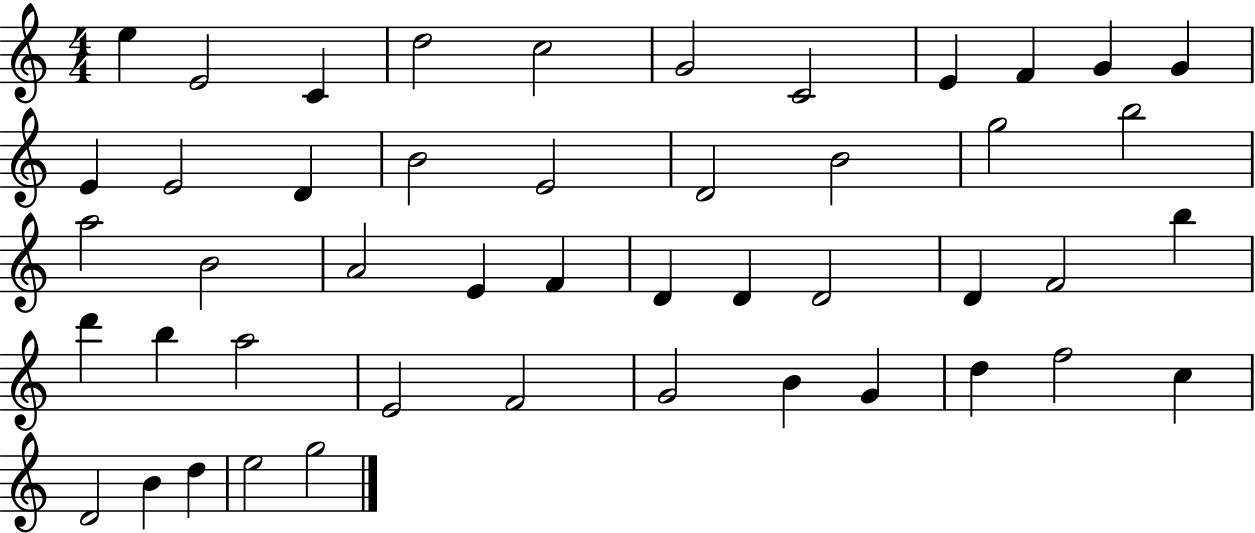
{
  \clef treble
  \numericTimeSignature
  \time 4/4
  \key c \major
  e''4 e'2 c'4 | d''2 c''2 | g'2 c'2 | e'4 f'4 g'4 g'4 | \break e'4 e'2 d'4 | b'2 e'2 | d'2 b'2 | g''2 b''2 | \break a''2 b'2 | a'2 e'4 f'4 | d'4 d'4 d'2 | d'4 f'2 b''4 | \break d'''4 b''4 a''2 | e'2 f'2 | g'2 b'4 g'4 | d''4 f''2 c''4 | \break d'2 b'4 d''4 | e''2 g''2 | \bar "|."
}